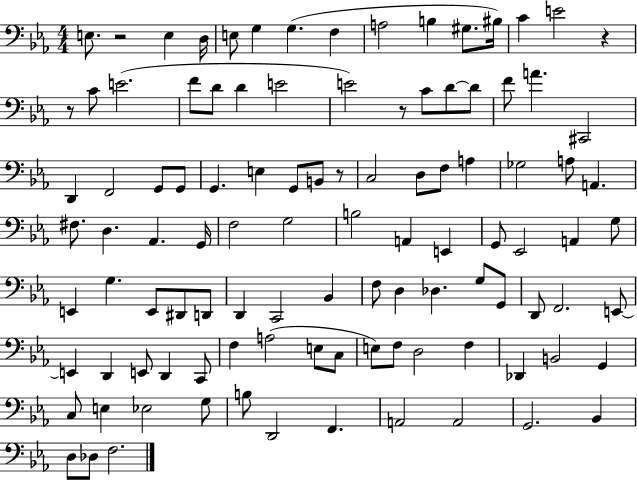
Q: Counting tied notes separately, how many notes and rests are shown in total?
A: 105